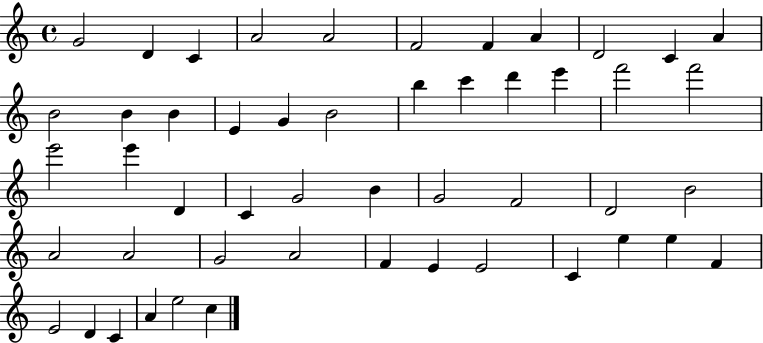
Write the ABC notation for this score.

X:1
T:
M:C
L:1/8
K:C
G4 D2 C2 | A4 A4 | F4 F2 A2 | D4 C2 A2 |
B4 B2 B2 | E2 G2 B4 | b2 c'2 d'2 e'2 | f'4 f'4 |
e'4 e'2 D2 | C2 G4 B2 | G4 F4 | D4 B4 |
A4 A4 | G4 A4 | F2 E2 E4 | C2 e2 e2 F2 |
E4 D2 C2 | A2 e4 c2 |]